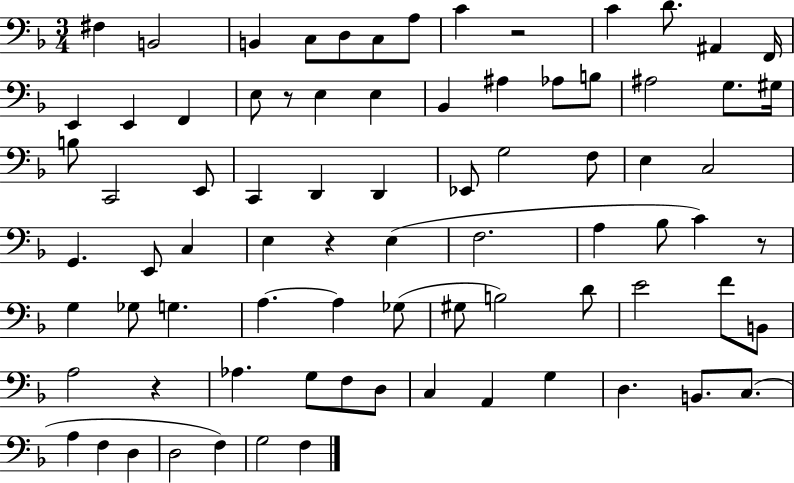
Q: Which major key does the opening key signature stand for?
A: F major